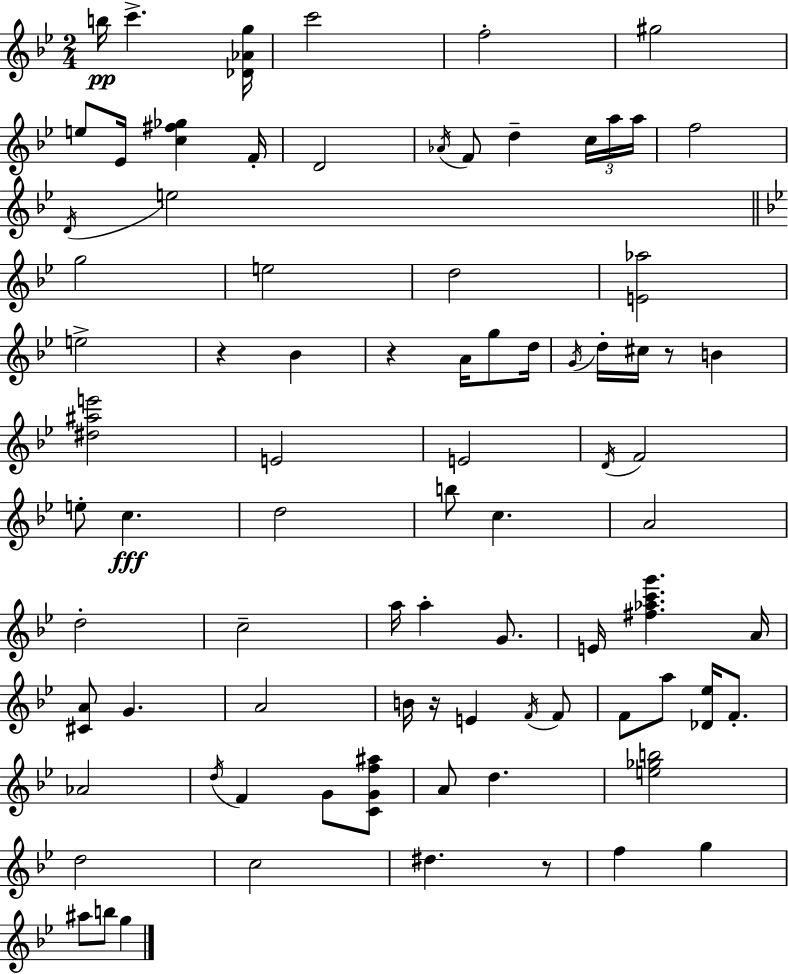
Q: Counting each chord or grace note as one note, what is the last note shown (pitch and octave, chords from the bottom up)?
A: G5